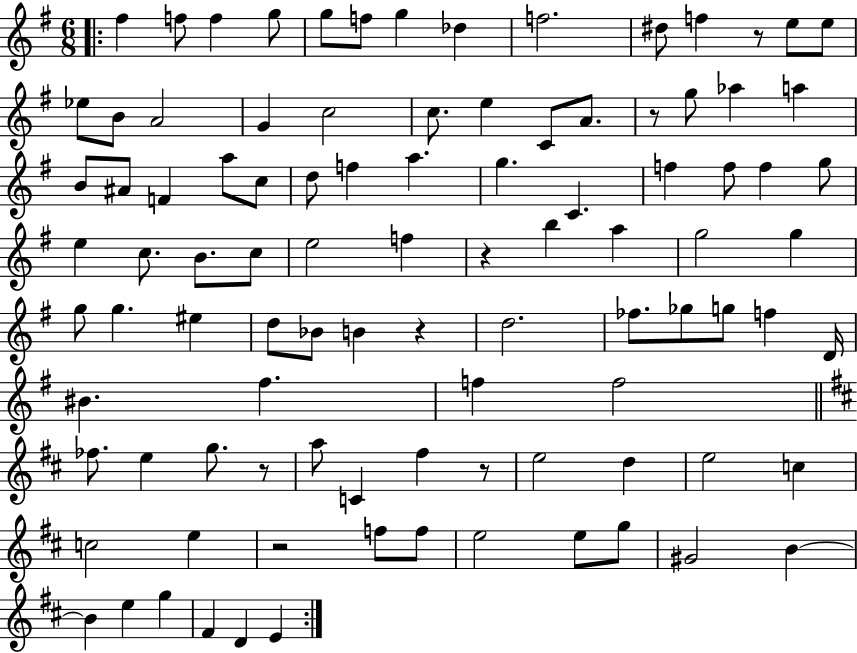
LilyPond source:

{
  \clef treble
  \numericTimeSignature
  \time 6/8
  \key g \major
  \repeat volta 2 { \bar ".|:" fis''4 f''8 f''4 g''8 | g''8 f''8 g''4 des''4 | f''2. | dis''8 f''4 r8 e''8 e''8 | \break ees''8 b'8 a'2 | g'4 c''2 | c''8. e''4 c'8 a'8. | r8 g''8 aes''4 a''4 | \break b'8 ais'8 f'4 a''8 c''8 | d''8 f''4 a''4. | g''4. c'4. | f''4 f''8 f''4 g''8 | \break e''4 c''8. b'8. c''8 | e''2 f''4 | r4 b''4 a''4 | g''2 g''4 | \break g''8 g''4. eis''4 | d''8 bes'8 b'4 r4 | d''2. | fes''8. ges''8 g''8 f''4 d'16 | \break bis'4. fis''4. | f''4 f''2 | \bar "||" \break \key d \major fes''8. e''4 g''8. r8 | a''8 c'4 fis''4 r8 | e''2 d''4 | e''2 c''4 | \break c''2 e''4 | r2 f''8 f''8 | e''2 e''8 g''8 | gis'2 b'4~ | \break b'4 e''4 g''4 | fis'4 d'4 e'4 | }
}